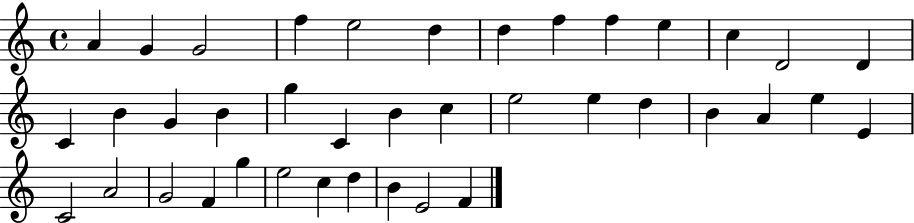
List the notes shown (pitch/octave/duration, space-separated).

A4/q G4/q G4/h F5/q E5/h D5/q D5/q F5/q F5/q E5/q C5/q D4/h D4/q C4/q B4/q G4/q B4/q G5/q C4/q B4/q C5/q E5/h E5/q D5/q B4/q A4/q E5/q E4/q C4/h A4/h G4/h F4/q G5/q E5/h C5/q D5/q B4/q E4/h F4/q